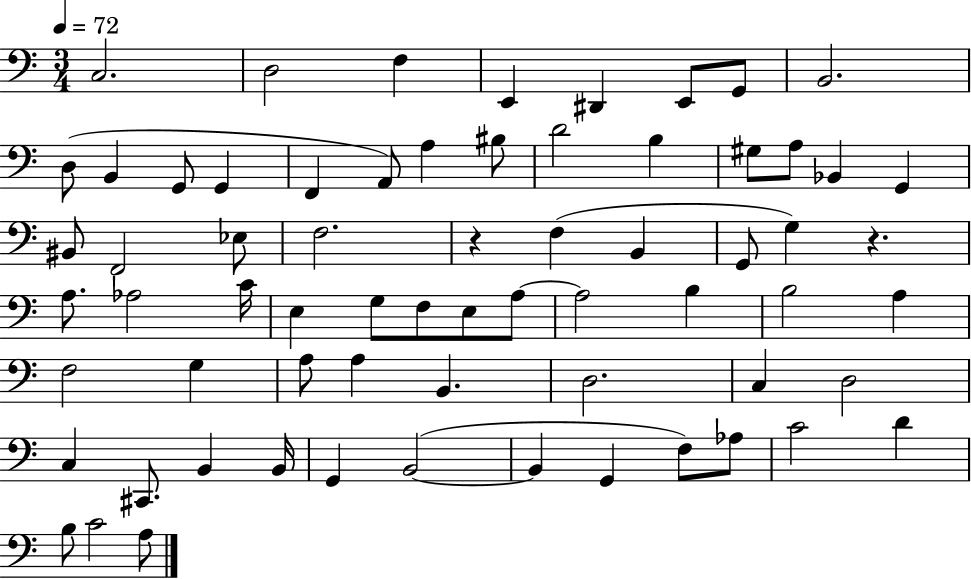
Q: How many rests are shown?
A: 2